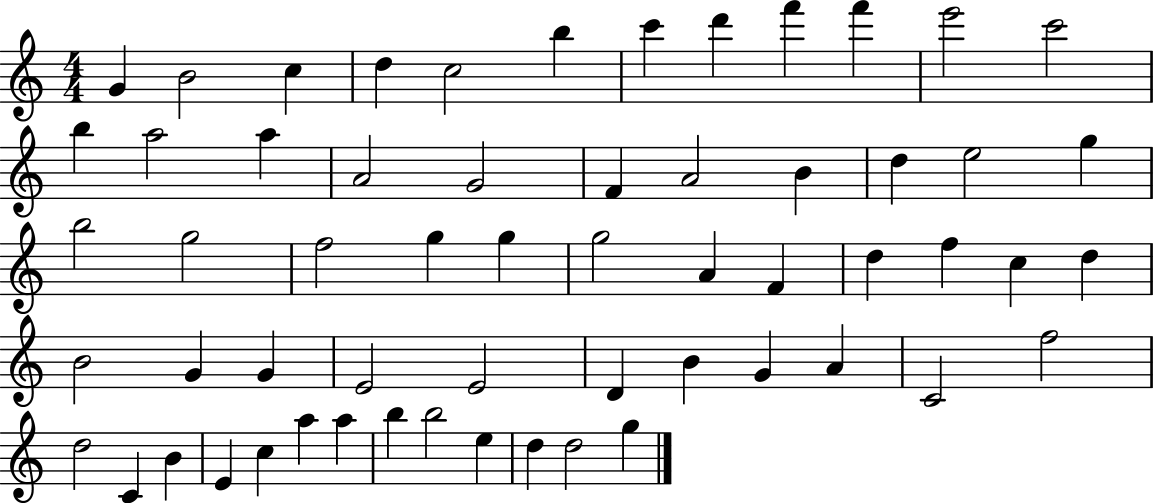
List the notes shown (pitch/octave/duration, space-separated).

G4/q B4/h C5/q D5/q C5/h B5/q C6/q D6/q F6/q F6/q E6/h C6/h B5/q A5/h A5/q A4/h G4/h F4/q A4/h B4/q D5/q E5/h G5/q B5/h G5/h F5/h G5/q G5/q G5/h A4/q F4/q D5/q F5/q C5/q D5/q B4/h G4/q G4/q E4/h E4/h D4/q B4/q G4/q A4/q C4/h F5/h D5/h C4/q B4/q E4/q C5/q A5/q A5/q B5/q B5/h E5/q D5/q D5/h G5/q